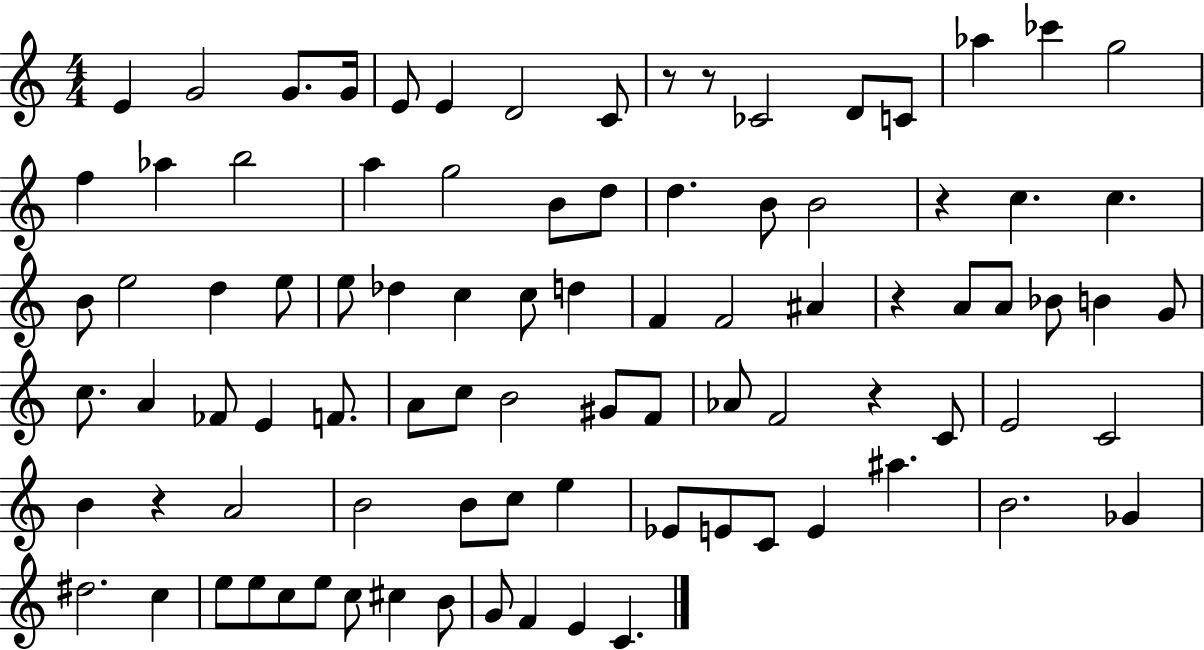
{
  \clef treble
  \numericTimeSignature
  \time 4/4
  \key c \major
  e'4 g'2 g'8. g'16 | e'8 e'4 d'2 c'8 | r8 r8 ces'2 d'8 c'8 | aes''4 ces'''4 g''2 | \break f''4 aes''4 b''2 | a''4 g''2 b'8 d''8 | d''4. b'8 b'2 | r4 c''4. c''4. | \break b'8 e''2 d''4 e''8 | e''8 des''4 c''4 c''8 d''4 | f'4 f'2 ais'4 | r4 a'8 a'8 bes'8 b'4 g'8 | \break c''8. a'4 fes'8 e'4 f'8. | a'8 c''8 b'2 gis'8 f'8 | aes'8 f'2 r4 c'8 | e'2 c'2 | \break b'4 r4 a'2 | b'2 b'8 c''8 e''4 | ees'8 e'8 c'8 e'4 ais''4. | b'2. ges'4 | \break dis''2. c''4 | e''8 e''8 c''8 e''8 c''8 cis''4 b'8 | g'8 f'4 e'4 c'4. | \bar "|."
}